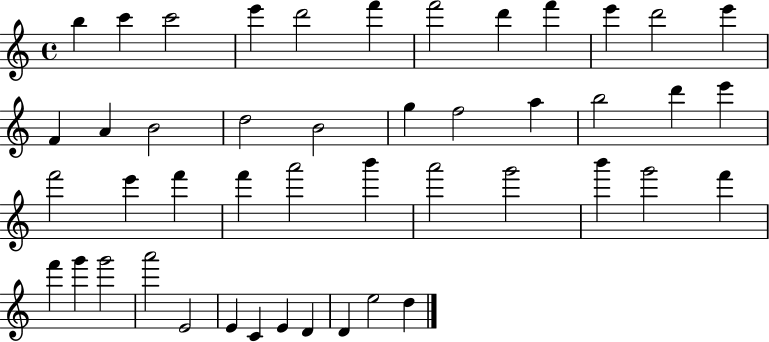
X:1
T:
M:C
L:1/8
K:C
b2 c'2 c'4 | e'2 d'4 f'2 | f'4 d'2 f'2 | e'2 d'4 e'2 |
F2 A2 B4 | d4 B4 | g2 f4 a2 | b4 d'2 e'2 |
f'4 e'2 f'2 | f'2 a'4 b'2 | a'4 g'4 | b'2 g'4 f'2 |
f'2 g'2 g'4 | a'4 E4 | E2 C2 E2 D2 | D2 e4 d2 |]